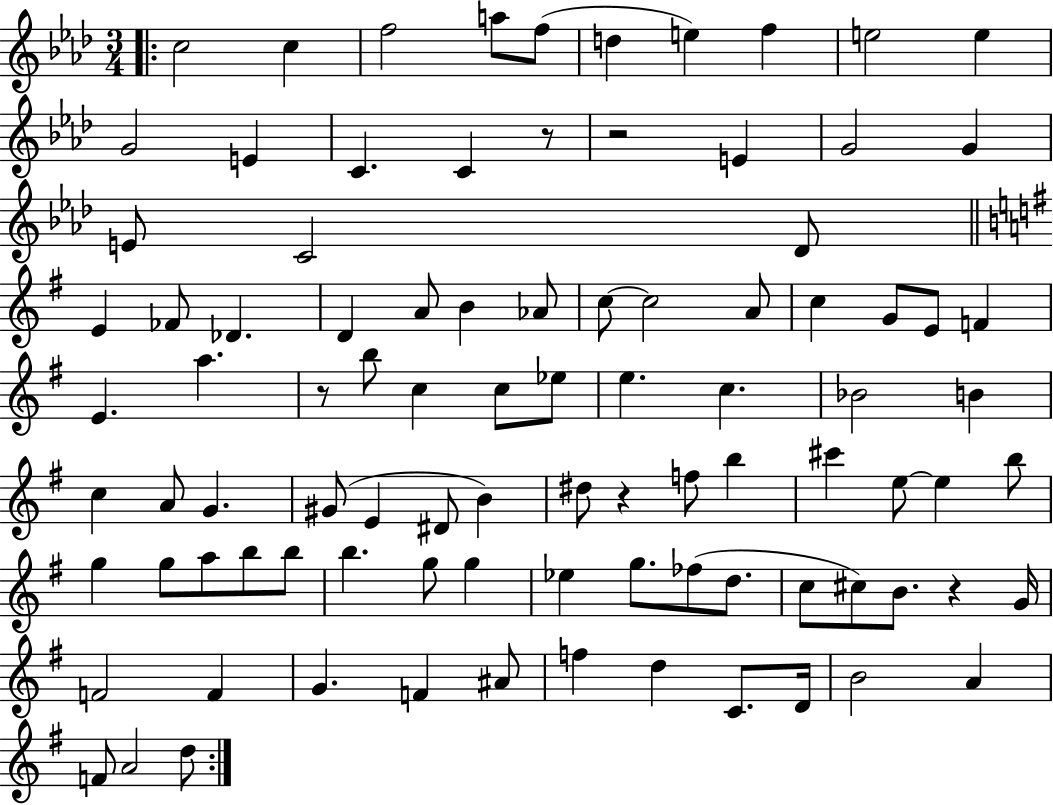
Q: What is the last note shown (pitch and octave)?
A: D5